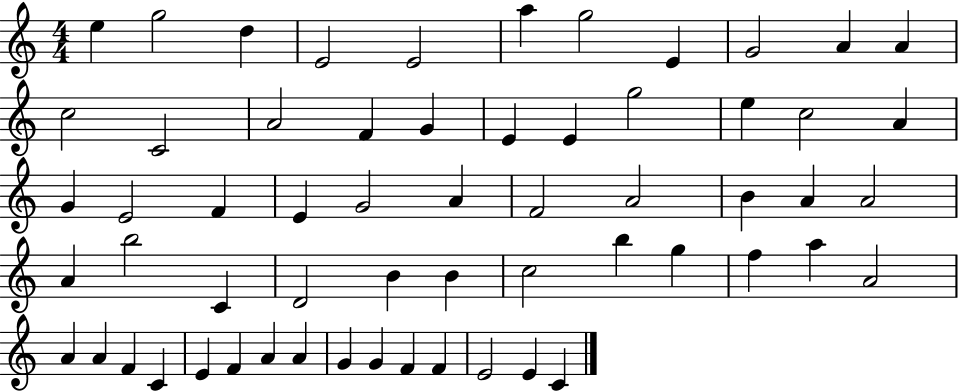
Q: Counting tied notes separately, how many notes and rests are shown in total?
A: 60